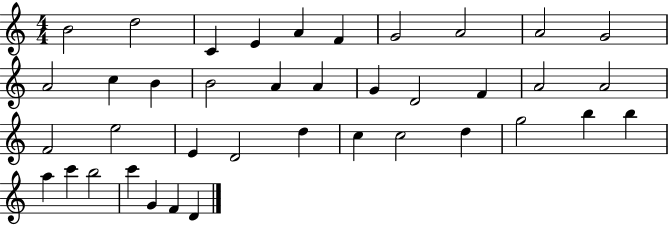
{
  \clef treble
  \numericTimeSignature
  \time 4/4
  \key c \major
  b'2 d''2 | c'4 e'4 a'4 f'4 | g'2 a'2 | a'2 g'2 | \break a'2 c''4 b'4 | b'2 a'4 a'4 | g'4 d'2 f'4 | a'2 a'2 | \break f'2 e''2 | e'4 d'2 d''4 | c''4 c''2 d''4 | g''2 b''4 b''4 | \break a''4 c'''4 b''2 | c'''4 g'4 f'4 d'4 | \bar "|."
}